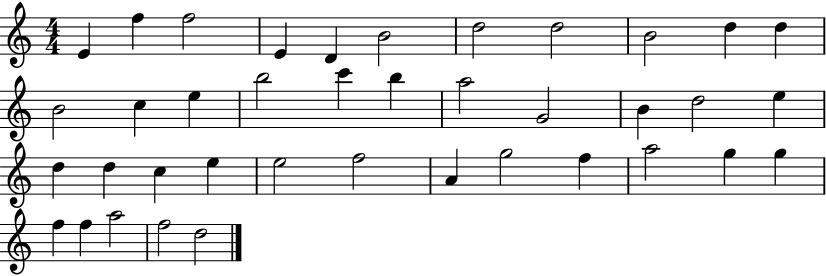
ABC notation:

X:1
T:
M:4/4
L:1/8
K:C
E2 f2 f4 | E2 D2 B4 | d4 d4 | B4 d2 d2 |
B4 c2 e2 | b4 c'2 b2 | a4 G4 | B2 d4 e2 |
d2 d2 c2 e2 | e4 f4 | A2 g4 f2 | a4 g2 g2 |
f2 f2 a4 | f4 d4 |]